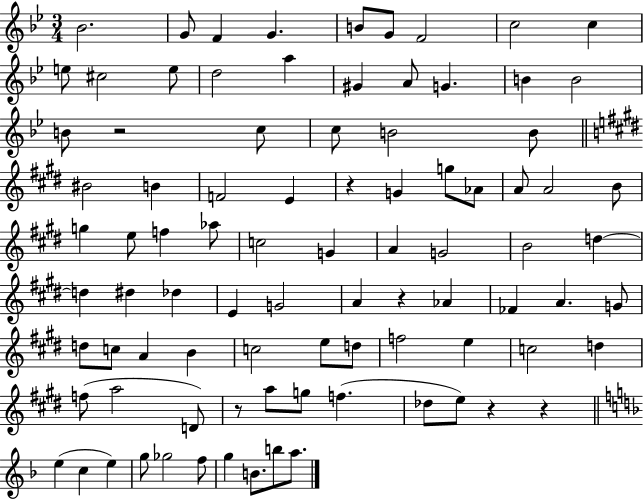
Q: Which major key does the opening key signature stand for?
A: Bb major